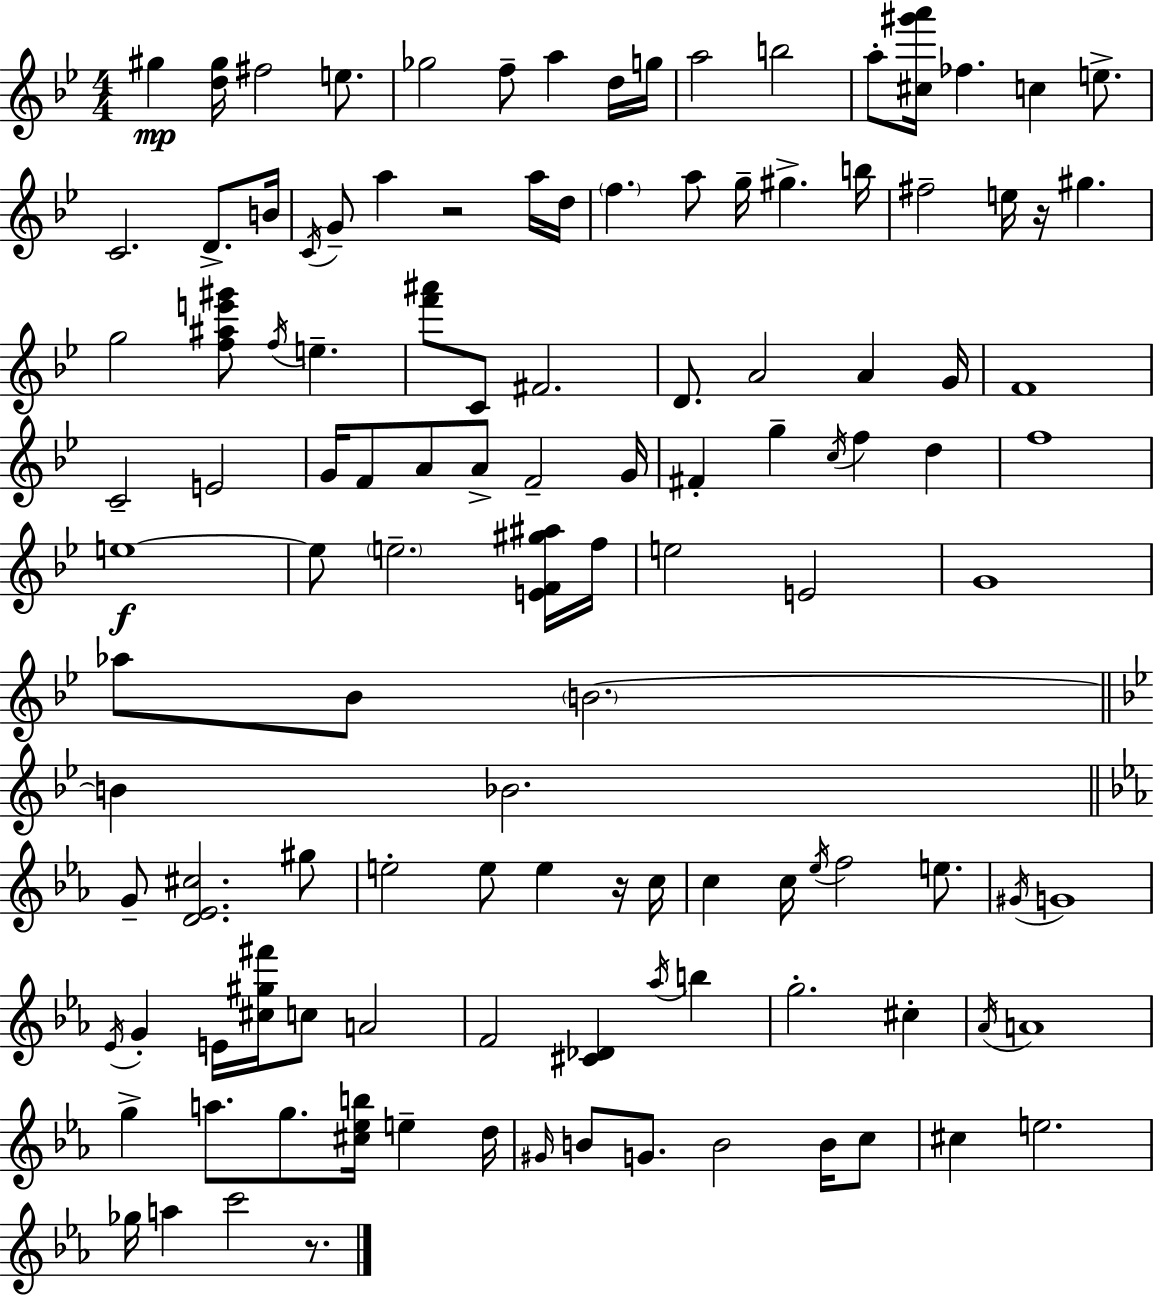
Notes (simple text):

G#5/q [D5,G#5]/s F#5/h E5/e. Gb5/h F5/e A5/q D5/s G5/s A5/h B5/h A5/e [C#5,G#6,A6]/s Fb5/q. C5/q E5/e. C4/h. D4/e. B4/s {C4/s} G4/e A5/q R/h A5/s D5/s F5/q. A5/e G5/s G#5/q. B5/s F#5/h E5/s R/s G#5/q. G5/h [F5,A#5,E6,G#6]/e {F5/s} E5/q. [F6,A#6]/e C4/e F#4/h. D4/e. A4/h A4/q G4/s F4/w C4/h E4/h G4/s F4/e A4/e A4/e F4/h G4/s F#4/q G5/q {C5/s} F5/q D5/q F5/w E5/w E5/e E5/h. [E4,F4,G#5,A#5]/s F5/s E5/h E4/h G4/w Ab5/e Bb4/e B4/h. B4/q Bb4/h. G4/e [D4,Eb4,C#5]/h. G#5/e E5/h E5/e E5/q R/s C5/s C5/q C5/s {Eb5/s} F5/h E5/e. {G#4/s} G4/w {Eb4/s} G4/q E4/s [C#5,G#5,F#6]/s C5/e A4/h F4/h [C#4,Db4]/q {Ab5/s} B5/q G5/h. C#5/q {Ab4/s} A4/w G5/q A5/e. G5/e. [C#5,Eb5,B5]/s E5/q D5/s {G#4/s} B4/e G4/e. B4/h B4/s C5/e C#5/q E5/h. Gb5/s A5/q C6/h R/e.